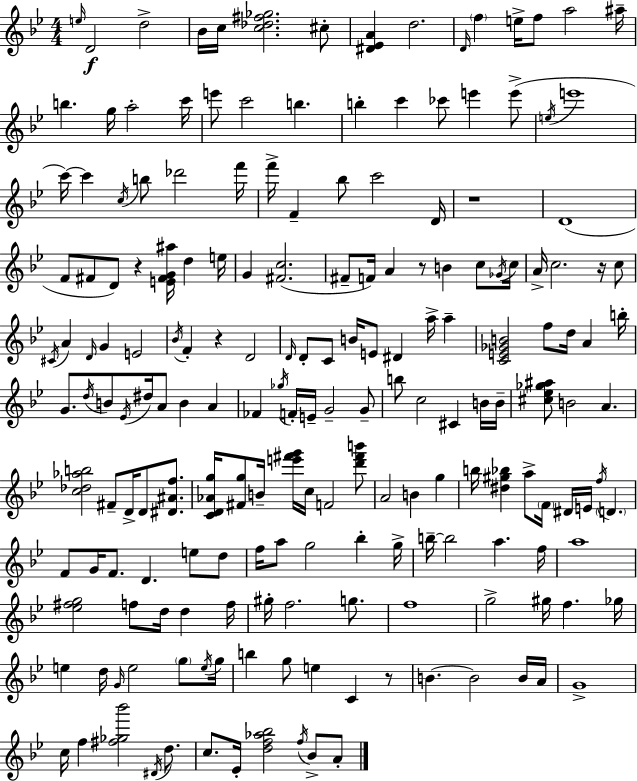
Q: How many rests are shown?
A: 6